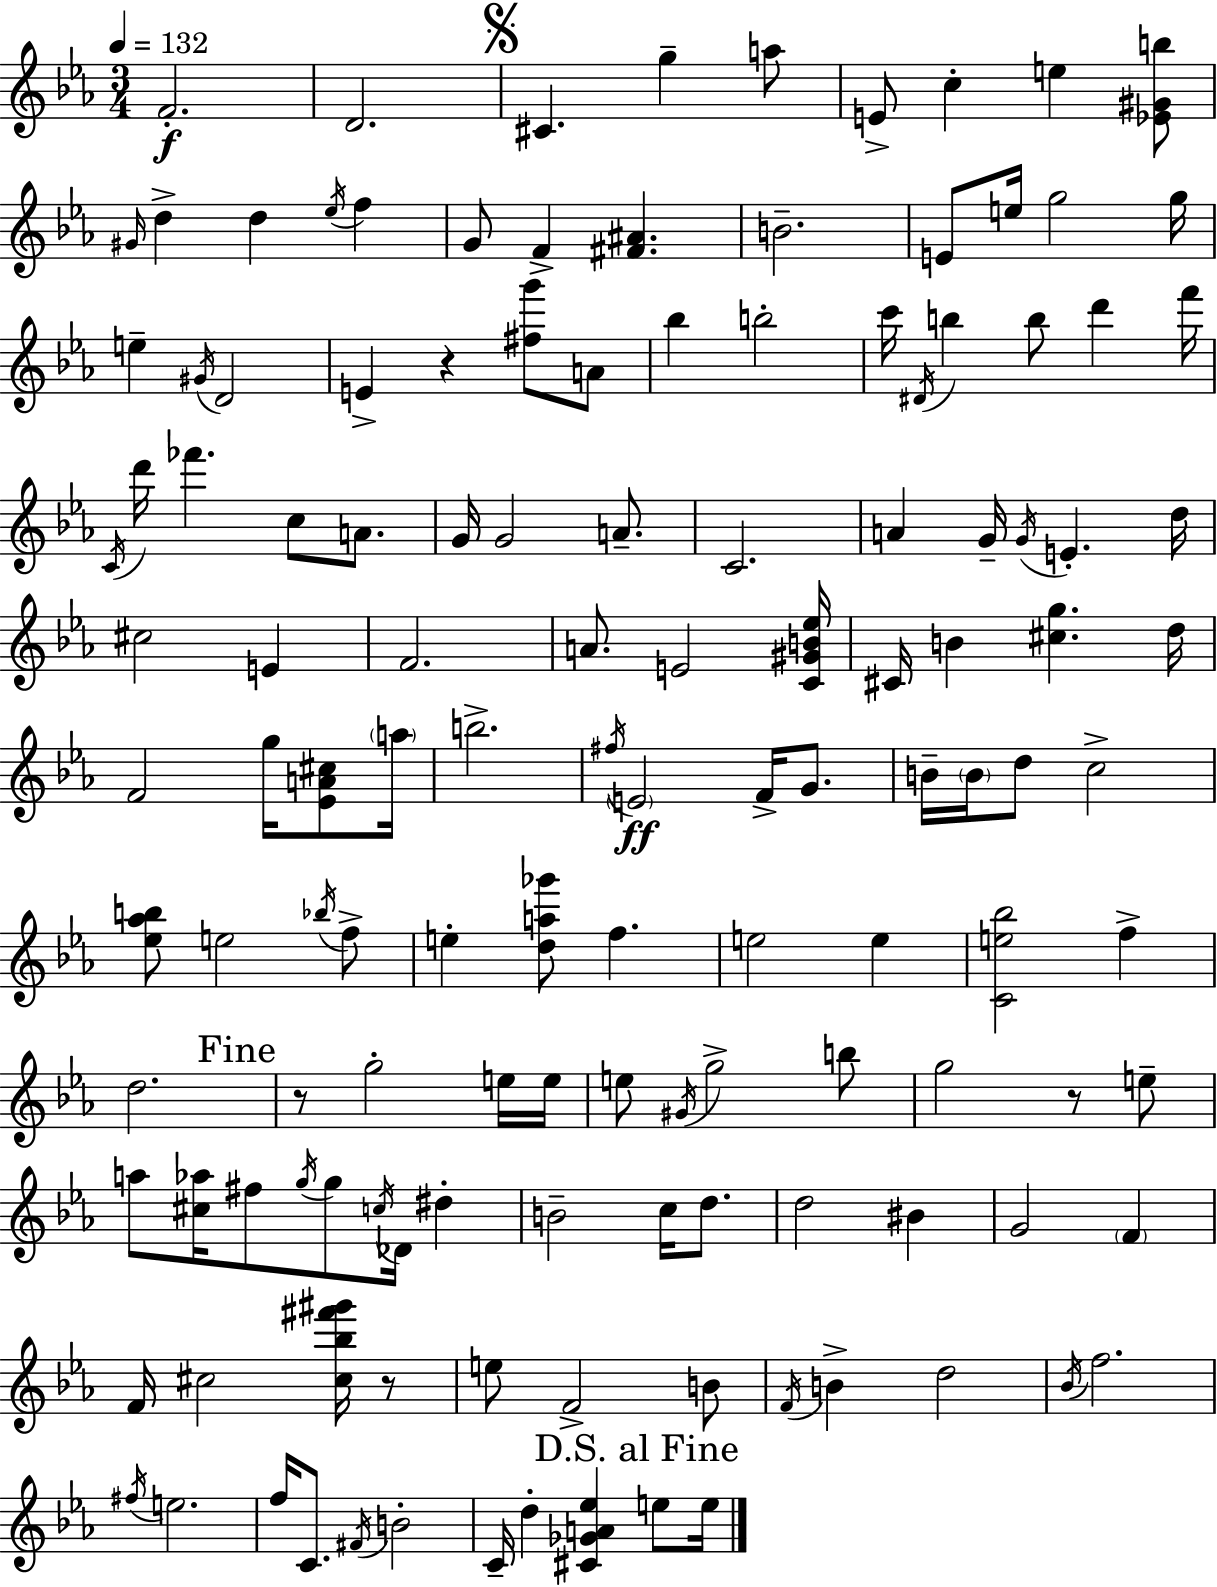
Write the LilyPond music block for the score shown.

{
  \clef treble
  \numericTimeSignature
  \time 3/4
  \key c \minor
  \tempo 4 = 132
  f'2.-.\f | d'2. | \mark \markup { \musicglyph "scripts.segno" } cis'4. g''4-- a''8 | e'8-> c''4-. e''4 <ees' gis' b''>8 | \break \grace { gis'16 } d''4-> d''4 \acciaccatura { ees''16 } f''4 | g'8 f'4-> <fis' ais'>4. | b'2.-- | e'8 e''16 g''2 g''16 | \break e''4-- \acciaccatura { gis'16 } d'2 | e'4-> r4 <fis'' g'''>8 a'8 | bes''4 b''2-. | c'''16 \acciaccatura { dis'16 } b''4 b''8 d'''4 f'''16 | \break \acciaccatura { c'16 } d'''16 fes'''4. c''8 a'8. | g'16 g'2 a'8.-- | c'2. | a'4 g'16-- \acciaccatura { g'16 } e'4.-. d''16 | \break cis''2 e'4 | f'2. | a'8. e'2 <c' gis' b' ees''>16 | cis'16 b'4 <cis'' g''>4. d''16 | \break f'2 g''16 <ees' a' cis''>8 \parenthesize a''16 | b''2.-> | \acciaccatura { fis''16 } \parenthesize e'2\ff f'16-> g'8. | b'16-- \parenthesize b'16 d''8 c''2-> | \break <ees'' aes'' b''>8 e''2 \acciaccatura { bes''16 } f''8-> | e''4-. <d'' a'' ges'''>8 f''4. | e''2 e''4 | <c' e'' bes''>2 f''4-> | \break d''2. | \once \override Score.RehearsalMark.break-visibility = #begin-of-line-invisible \once \override Score.RehearsalMark.self-alignment-X = #RIGHT \mark "Fine" r8 g''2-. e''16 e''16 | e''8 \acciaccatura { gis'16 } g''2-> b''8 | g''2 r8 e''8-- | \break a''8 <cis'' aes''>16 fis''8 \acciaccatura { g''16 } g''8 \acciaccatura { c''16 } des'16 dis''4-. | b'2-- c''16 d''8. | d''2 bis'4 | g'2 \parenthesize f'4 | \break f'16 cis''2 <cis'' bes'' fis''' gis'''>16 r8 | e''8 f'2-> b'8 | \acciaccatura { f'16 } b'4-> d''2 | \acciaccatura { bes'16 } f''2. | \break \acciaccatura { fis''16 } e''2. | f''16 c'8. \acciaccatura { fis'16 } b'2-. | c'16-- d''4-. <cis' ges' a' ees''>4 e''8 e''16 | \once \override Score.RehearsalMark.break-visibility = #begin-of-line-invisible \once \override Score.RehearsalMark.self-alignment-X = #RIGHT \mark "D.S. al Fine" \bar "|."
}